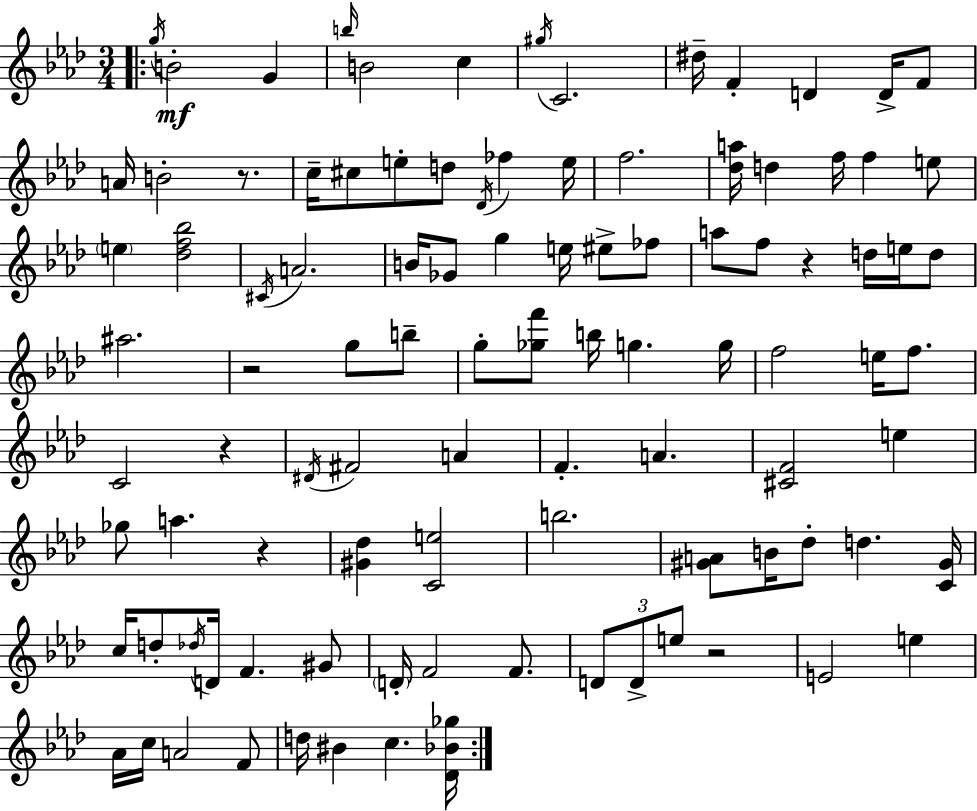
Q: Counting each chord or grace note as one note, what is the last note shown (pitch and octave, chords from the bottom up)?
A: [Db4,Bb4,Gb5]